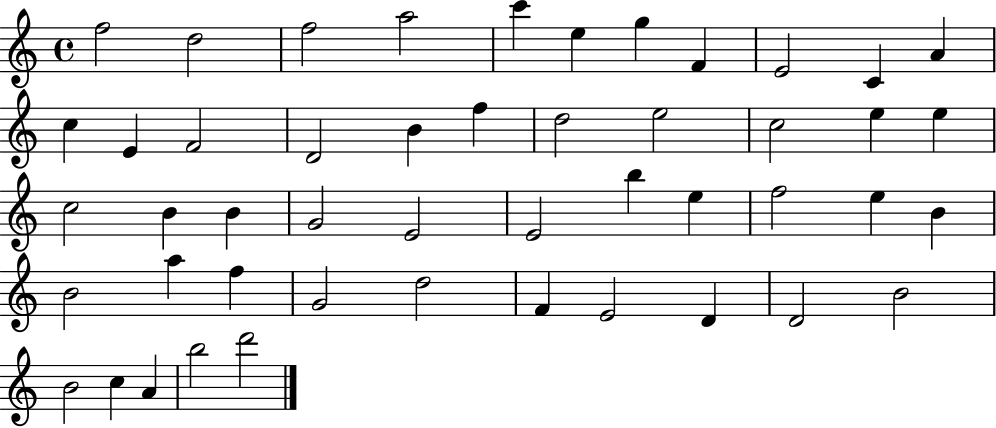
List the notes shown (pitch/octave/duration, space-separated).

F5/h D5/h F5/h A5/h C6/q E5/q G5/q F4/q E4/h C4/q A4/q C5/q E4/q F4/h D4/h B4/q F5/q D5/h E5/h C5/h E5/q E5/q C5/h B4/q B4/q G4/h E4/h E4/h B5/q E5/q F5/h E5/q B4/q B4/h A5/q F5/q G4/h D5/h F4/q E4/h D4/q D4/h B4/h B4/h C5/q A4/q B5/h D6/h